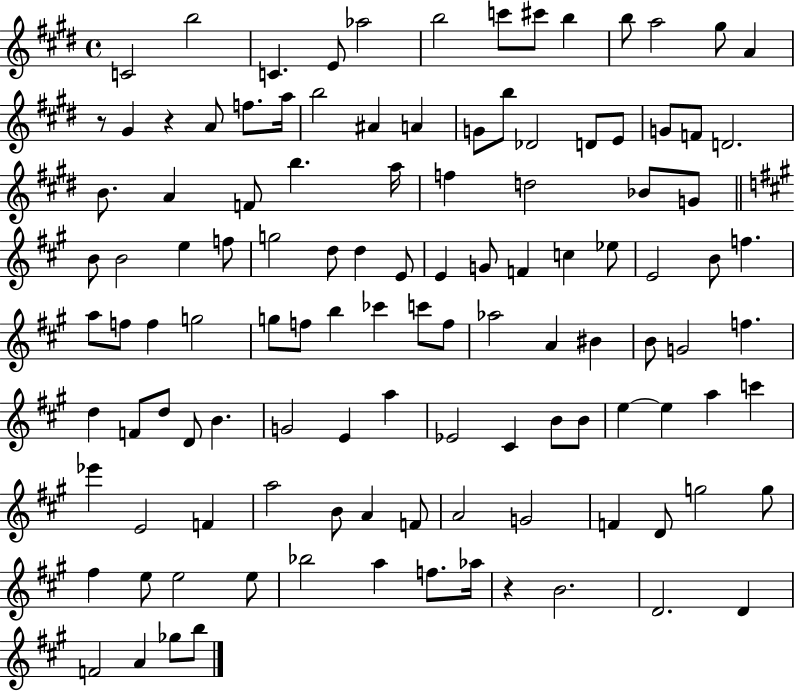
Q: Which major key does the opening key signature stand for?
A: E major